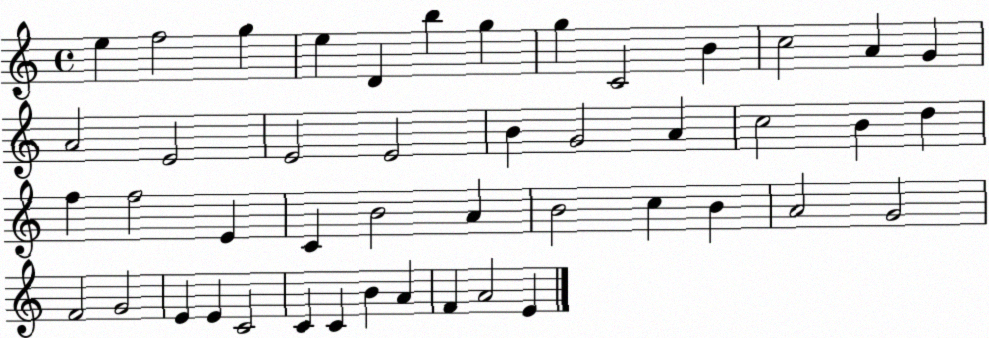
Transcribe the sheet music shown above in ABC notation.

X:1
T:
M:C
L:1/8
K:C
e2 f4 g2 | e2 D2 b2 g2 | g2 C4 B2 | c4 A2 G2 |
A4 E4 | E4 E4 | B2 G4 A2 | c4 B2 d2 |
f2 f4 E2 | C2 B4 A2 | B4 c2 B2 | A4 G4 |
F4 G4 | E2 E2 C4 | C2 C2 B2 A2 | F2 A4 E2 |]